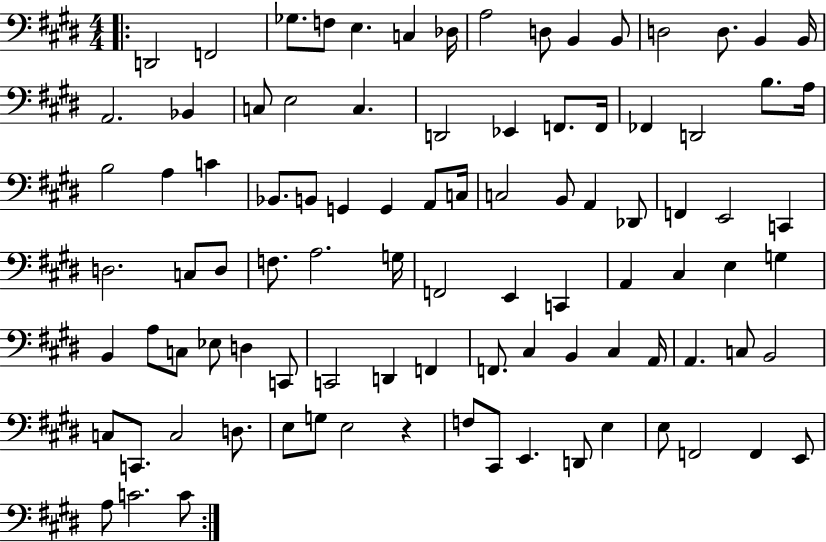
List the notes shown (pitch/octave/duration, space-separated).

D2/h F2/h Gb3/e. F3/e E3/q. C3/q Db3/s A3/h D3/e B2/q B2/e D3/h D3/e. B2/q B2/s A2/h. Bb2/q C3/e E3/h C3/q. D2/h Eb2/q F2/e. F2/s Fb2/q D2/h B3/e. A3/s B3/h A3/q C4/q Bb2/e. B2/e G2/q G2/q A2/e C3/s C3/h B2/e A2/q Db2/e F2/q E2/h C2/q D3/h. C3/e D3/e F3/e. A3/h. G3/s F2/h E2/q C2/q A2/q C#3/q E3/q G3/q B2/q A3/e C3/e Eb3/e D3/q C2/e C2/h D2/q F2/q F2/e. C#3/q B2/q C#3/q A2/s A2/q. C3/e B2/h C3/e C2/e. C3/h D3/e. E3/e G3/e E3/h R/q F3/e C#2/e E2/q. D2/e E3/q E3/e F2/h F2/q E2/e A3/e C4/h. C4/e